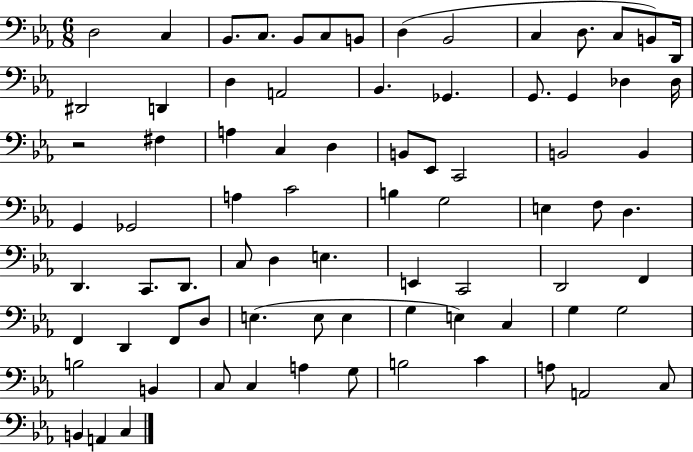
{
  \clef bass
  \numericTimeSignature
  \time 6/8
  \key ees \major
  d2 c4 | bes,8. c8. bes,8 c8 b,8 | d4( bes,2 | c4 d8. c8 b,8) d,16 | \break dis,2 d,4 | d4 a,2 | bes,4. ges,4. | g,8. g,4 des4 des16 | \break r2 fis4 | a4 c4 d4 | b,8 ees,8 c,2 | b,2 b,4 | \break g,4 ges,2 | a4 c'2 | b4 g2 | e4 f8 d4. | \break d,4. c,8. d,8. | c8 d4 e4. | e,4 c,2 | d,2 f,4 | \break f,4 d,4 f,8 d8 | e4.( e8 e4 | g4 e4) c4 | g4 g2 | \break b2 b,4 | c8 c4 a4 g8 | b2 c'4 | a8 a,2 c8 | \break b,4 a,4 c4 | \bar "|."
}